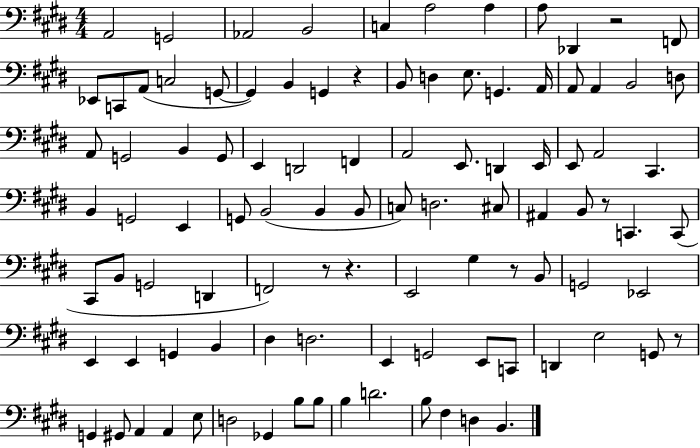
{
  \clef bass
  \numericTimeSignature
  \time 4/4
  \key e \major
  a,2 g,2 | aes,2 b,2 | c4 a2 a4 | a8 des,4 r2 f,8 | \break ees,8 c,8 a,8( c2 g,8~ | g,4) b,4 g,4 r4 | b,8 d4 e8. g,4. a,16 | a,8 a,4 b,2 d8 | \break a,8 g,2 b,4 g,8 | e,4 d,2 f,4 | a,2 e,8. d,4 e,16 | e,8 a,2 cis,4. | \break b,4 g,2 e,4 | g,8 b,2( b,4 b,8 | c8) d2. cis8 | ais,4 b,8 r8 c,4. c,8( | \break cis,8 b,8 g,2 d,4 | f,2) r8 r4. | e,2 gis4 r8 b,8 | g,2 ees,2 | \break e,4 e,4 g,4 b,4 | dis4 d2. | e,4 g,2 e,8 c,8 | d,4 e2 g,8 r8 | \break g,4 gis,8 a,4 a,4 e8 | d2 ges,4 b8 b8 | b4 d'2. | b8 fis4 d4 b,4. | \break \bar "|."
}